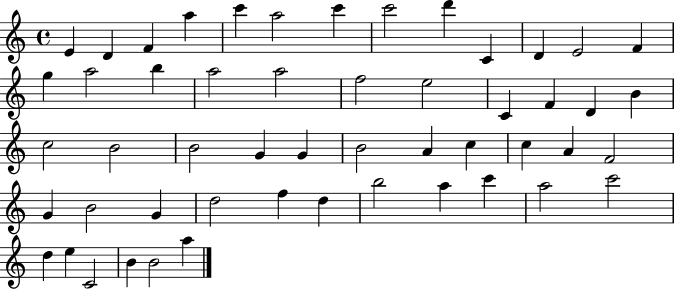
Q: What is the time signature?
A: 4/4